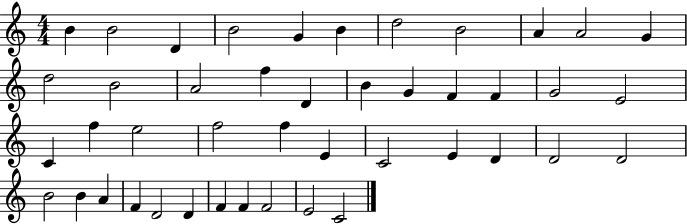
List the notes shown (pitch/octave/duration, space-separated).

B4/q B4/h D4/q B4/h G4/q B4/q D5/h B4/h A4/q A4/h G4/q D5/h B4/h A4/h F5/q D4/q B4/q G4/q F4/q F4/q G4/h E4/h C4/q F5/q E5/h F5/h F5/q E4/q C4/h E4/q D4/q D4/h D4/h B4/h B4/q A4/q F4/q D4/h D4/q F4/q F4/q F4/h E4/h C4/h